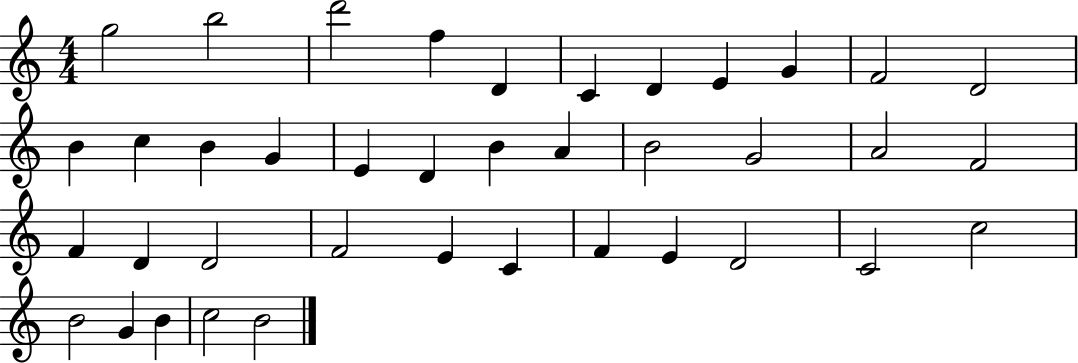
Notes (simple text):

G5/h B5/h D6/h F5/q D4/q C4/q D4/q E4/q G4/q F4/h D4/h B4/q C5/q B4/q G4/q E4/q D4/q B4/q A4/q B4/h G4/h A4/h F4/h F4/q D4/q D4/h F4/h E4/q C4/q F4/q E4/q D4/h C4/h C5/h B4/h G4/q B4/q C5/h B4/h